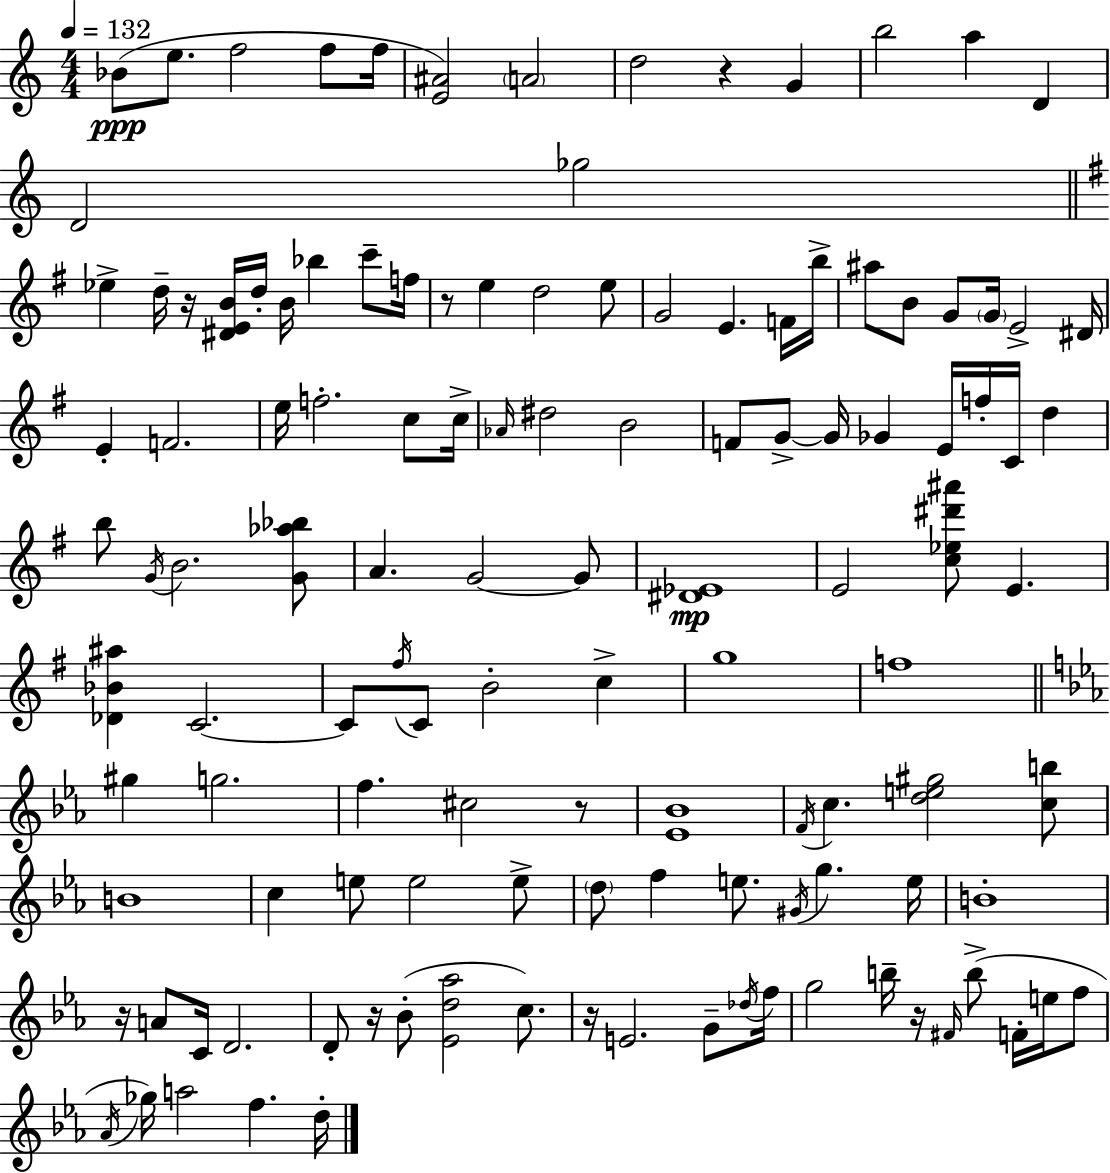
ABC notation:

X:1
T:
M:4/4
L:1/8
Q:1/4=132
K:Am
(!ppp!_B e3/2 f4 f f/2 | [E^A]4) =A4 | d4 z2 G2 | b4 a2 D2 |
D4 _g4 ||
K:Em
!accent!_e2 !tenuto!d/2 z/2 [^D=EB]/2 .=d/2 B/2 _b2 !tenuto!c' =f/2 | z e2 d4 e | G4 E3 =F/2 !accent!b/2 | ^a B G G/2 !accent!E4 ^D/2 |
.E2 =F6 | e/2 .=f6 c !accent!c/2 | {_A/2} ^d4 B4 | =F !accent!G- G/2 _G2 E/2 .=f/2 C/2 d2 |
b {/G/2} B6 [G_a_b] | A3 G4- G | !mp![^D_E]8 | E4 [c_e^d'^a'] =E3 |
[_D_B^a]2 C6- | C {/f/2} C .B4 !accent!c2 | g8 | =f8 ||
K:Eb
^g2 =g6 | f3 ^c4 z | [EB]8 | {/F/2} c3 [d=e^g]4 [c=b] |
=B8 | c2 =e =e4 !accent!=e | d f2 =e3/2 {/^G/2} =g3 =e/2 | .=B8 |
z/2 =A C/2 D6 | .D z/2 (.B [Eda]4 c3/2) | z/2 =E6 !tenuto!G {/_d/2} f/2 | g4 !tenuto!=b/2 z/2 {^F/2} (!accent!=b .=F/2 =e/2 =f |
{/A/2} _g/2) =a4 f3 .d/2 |]